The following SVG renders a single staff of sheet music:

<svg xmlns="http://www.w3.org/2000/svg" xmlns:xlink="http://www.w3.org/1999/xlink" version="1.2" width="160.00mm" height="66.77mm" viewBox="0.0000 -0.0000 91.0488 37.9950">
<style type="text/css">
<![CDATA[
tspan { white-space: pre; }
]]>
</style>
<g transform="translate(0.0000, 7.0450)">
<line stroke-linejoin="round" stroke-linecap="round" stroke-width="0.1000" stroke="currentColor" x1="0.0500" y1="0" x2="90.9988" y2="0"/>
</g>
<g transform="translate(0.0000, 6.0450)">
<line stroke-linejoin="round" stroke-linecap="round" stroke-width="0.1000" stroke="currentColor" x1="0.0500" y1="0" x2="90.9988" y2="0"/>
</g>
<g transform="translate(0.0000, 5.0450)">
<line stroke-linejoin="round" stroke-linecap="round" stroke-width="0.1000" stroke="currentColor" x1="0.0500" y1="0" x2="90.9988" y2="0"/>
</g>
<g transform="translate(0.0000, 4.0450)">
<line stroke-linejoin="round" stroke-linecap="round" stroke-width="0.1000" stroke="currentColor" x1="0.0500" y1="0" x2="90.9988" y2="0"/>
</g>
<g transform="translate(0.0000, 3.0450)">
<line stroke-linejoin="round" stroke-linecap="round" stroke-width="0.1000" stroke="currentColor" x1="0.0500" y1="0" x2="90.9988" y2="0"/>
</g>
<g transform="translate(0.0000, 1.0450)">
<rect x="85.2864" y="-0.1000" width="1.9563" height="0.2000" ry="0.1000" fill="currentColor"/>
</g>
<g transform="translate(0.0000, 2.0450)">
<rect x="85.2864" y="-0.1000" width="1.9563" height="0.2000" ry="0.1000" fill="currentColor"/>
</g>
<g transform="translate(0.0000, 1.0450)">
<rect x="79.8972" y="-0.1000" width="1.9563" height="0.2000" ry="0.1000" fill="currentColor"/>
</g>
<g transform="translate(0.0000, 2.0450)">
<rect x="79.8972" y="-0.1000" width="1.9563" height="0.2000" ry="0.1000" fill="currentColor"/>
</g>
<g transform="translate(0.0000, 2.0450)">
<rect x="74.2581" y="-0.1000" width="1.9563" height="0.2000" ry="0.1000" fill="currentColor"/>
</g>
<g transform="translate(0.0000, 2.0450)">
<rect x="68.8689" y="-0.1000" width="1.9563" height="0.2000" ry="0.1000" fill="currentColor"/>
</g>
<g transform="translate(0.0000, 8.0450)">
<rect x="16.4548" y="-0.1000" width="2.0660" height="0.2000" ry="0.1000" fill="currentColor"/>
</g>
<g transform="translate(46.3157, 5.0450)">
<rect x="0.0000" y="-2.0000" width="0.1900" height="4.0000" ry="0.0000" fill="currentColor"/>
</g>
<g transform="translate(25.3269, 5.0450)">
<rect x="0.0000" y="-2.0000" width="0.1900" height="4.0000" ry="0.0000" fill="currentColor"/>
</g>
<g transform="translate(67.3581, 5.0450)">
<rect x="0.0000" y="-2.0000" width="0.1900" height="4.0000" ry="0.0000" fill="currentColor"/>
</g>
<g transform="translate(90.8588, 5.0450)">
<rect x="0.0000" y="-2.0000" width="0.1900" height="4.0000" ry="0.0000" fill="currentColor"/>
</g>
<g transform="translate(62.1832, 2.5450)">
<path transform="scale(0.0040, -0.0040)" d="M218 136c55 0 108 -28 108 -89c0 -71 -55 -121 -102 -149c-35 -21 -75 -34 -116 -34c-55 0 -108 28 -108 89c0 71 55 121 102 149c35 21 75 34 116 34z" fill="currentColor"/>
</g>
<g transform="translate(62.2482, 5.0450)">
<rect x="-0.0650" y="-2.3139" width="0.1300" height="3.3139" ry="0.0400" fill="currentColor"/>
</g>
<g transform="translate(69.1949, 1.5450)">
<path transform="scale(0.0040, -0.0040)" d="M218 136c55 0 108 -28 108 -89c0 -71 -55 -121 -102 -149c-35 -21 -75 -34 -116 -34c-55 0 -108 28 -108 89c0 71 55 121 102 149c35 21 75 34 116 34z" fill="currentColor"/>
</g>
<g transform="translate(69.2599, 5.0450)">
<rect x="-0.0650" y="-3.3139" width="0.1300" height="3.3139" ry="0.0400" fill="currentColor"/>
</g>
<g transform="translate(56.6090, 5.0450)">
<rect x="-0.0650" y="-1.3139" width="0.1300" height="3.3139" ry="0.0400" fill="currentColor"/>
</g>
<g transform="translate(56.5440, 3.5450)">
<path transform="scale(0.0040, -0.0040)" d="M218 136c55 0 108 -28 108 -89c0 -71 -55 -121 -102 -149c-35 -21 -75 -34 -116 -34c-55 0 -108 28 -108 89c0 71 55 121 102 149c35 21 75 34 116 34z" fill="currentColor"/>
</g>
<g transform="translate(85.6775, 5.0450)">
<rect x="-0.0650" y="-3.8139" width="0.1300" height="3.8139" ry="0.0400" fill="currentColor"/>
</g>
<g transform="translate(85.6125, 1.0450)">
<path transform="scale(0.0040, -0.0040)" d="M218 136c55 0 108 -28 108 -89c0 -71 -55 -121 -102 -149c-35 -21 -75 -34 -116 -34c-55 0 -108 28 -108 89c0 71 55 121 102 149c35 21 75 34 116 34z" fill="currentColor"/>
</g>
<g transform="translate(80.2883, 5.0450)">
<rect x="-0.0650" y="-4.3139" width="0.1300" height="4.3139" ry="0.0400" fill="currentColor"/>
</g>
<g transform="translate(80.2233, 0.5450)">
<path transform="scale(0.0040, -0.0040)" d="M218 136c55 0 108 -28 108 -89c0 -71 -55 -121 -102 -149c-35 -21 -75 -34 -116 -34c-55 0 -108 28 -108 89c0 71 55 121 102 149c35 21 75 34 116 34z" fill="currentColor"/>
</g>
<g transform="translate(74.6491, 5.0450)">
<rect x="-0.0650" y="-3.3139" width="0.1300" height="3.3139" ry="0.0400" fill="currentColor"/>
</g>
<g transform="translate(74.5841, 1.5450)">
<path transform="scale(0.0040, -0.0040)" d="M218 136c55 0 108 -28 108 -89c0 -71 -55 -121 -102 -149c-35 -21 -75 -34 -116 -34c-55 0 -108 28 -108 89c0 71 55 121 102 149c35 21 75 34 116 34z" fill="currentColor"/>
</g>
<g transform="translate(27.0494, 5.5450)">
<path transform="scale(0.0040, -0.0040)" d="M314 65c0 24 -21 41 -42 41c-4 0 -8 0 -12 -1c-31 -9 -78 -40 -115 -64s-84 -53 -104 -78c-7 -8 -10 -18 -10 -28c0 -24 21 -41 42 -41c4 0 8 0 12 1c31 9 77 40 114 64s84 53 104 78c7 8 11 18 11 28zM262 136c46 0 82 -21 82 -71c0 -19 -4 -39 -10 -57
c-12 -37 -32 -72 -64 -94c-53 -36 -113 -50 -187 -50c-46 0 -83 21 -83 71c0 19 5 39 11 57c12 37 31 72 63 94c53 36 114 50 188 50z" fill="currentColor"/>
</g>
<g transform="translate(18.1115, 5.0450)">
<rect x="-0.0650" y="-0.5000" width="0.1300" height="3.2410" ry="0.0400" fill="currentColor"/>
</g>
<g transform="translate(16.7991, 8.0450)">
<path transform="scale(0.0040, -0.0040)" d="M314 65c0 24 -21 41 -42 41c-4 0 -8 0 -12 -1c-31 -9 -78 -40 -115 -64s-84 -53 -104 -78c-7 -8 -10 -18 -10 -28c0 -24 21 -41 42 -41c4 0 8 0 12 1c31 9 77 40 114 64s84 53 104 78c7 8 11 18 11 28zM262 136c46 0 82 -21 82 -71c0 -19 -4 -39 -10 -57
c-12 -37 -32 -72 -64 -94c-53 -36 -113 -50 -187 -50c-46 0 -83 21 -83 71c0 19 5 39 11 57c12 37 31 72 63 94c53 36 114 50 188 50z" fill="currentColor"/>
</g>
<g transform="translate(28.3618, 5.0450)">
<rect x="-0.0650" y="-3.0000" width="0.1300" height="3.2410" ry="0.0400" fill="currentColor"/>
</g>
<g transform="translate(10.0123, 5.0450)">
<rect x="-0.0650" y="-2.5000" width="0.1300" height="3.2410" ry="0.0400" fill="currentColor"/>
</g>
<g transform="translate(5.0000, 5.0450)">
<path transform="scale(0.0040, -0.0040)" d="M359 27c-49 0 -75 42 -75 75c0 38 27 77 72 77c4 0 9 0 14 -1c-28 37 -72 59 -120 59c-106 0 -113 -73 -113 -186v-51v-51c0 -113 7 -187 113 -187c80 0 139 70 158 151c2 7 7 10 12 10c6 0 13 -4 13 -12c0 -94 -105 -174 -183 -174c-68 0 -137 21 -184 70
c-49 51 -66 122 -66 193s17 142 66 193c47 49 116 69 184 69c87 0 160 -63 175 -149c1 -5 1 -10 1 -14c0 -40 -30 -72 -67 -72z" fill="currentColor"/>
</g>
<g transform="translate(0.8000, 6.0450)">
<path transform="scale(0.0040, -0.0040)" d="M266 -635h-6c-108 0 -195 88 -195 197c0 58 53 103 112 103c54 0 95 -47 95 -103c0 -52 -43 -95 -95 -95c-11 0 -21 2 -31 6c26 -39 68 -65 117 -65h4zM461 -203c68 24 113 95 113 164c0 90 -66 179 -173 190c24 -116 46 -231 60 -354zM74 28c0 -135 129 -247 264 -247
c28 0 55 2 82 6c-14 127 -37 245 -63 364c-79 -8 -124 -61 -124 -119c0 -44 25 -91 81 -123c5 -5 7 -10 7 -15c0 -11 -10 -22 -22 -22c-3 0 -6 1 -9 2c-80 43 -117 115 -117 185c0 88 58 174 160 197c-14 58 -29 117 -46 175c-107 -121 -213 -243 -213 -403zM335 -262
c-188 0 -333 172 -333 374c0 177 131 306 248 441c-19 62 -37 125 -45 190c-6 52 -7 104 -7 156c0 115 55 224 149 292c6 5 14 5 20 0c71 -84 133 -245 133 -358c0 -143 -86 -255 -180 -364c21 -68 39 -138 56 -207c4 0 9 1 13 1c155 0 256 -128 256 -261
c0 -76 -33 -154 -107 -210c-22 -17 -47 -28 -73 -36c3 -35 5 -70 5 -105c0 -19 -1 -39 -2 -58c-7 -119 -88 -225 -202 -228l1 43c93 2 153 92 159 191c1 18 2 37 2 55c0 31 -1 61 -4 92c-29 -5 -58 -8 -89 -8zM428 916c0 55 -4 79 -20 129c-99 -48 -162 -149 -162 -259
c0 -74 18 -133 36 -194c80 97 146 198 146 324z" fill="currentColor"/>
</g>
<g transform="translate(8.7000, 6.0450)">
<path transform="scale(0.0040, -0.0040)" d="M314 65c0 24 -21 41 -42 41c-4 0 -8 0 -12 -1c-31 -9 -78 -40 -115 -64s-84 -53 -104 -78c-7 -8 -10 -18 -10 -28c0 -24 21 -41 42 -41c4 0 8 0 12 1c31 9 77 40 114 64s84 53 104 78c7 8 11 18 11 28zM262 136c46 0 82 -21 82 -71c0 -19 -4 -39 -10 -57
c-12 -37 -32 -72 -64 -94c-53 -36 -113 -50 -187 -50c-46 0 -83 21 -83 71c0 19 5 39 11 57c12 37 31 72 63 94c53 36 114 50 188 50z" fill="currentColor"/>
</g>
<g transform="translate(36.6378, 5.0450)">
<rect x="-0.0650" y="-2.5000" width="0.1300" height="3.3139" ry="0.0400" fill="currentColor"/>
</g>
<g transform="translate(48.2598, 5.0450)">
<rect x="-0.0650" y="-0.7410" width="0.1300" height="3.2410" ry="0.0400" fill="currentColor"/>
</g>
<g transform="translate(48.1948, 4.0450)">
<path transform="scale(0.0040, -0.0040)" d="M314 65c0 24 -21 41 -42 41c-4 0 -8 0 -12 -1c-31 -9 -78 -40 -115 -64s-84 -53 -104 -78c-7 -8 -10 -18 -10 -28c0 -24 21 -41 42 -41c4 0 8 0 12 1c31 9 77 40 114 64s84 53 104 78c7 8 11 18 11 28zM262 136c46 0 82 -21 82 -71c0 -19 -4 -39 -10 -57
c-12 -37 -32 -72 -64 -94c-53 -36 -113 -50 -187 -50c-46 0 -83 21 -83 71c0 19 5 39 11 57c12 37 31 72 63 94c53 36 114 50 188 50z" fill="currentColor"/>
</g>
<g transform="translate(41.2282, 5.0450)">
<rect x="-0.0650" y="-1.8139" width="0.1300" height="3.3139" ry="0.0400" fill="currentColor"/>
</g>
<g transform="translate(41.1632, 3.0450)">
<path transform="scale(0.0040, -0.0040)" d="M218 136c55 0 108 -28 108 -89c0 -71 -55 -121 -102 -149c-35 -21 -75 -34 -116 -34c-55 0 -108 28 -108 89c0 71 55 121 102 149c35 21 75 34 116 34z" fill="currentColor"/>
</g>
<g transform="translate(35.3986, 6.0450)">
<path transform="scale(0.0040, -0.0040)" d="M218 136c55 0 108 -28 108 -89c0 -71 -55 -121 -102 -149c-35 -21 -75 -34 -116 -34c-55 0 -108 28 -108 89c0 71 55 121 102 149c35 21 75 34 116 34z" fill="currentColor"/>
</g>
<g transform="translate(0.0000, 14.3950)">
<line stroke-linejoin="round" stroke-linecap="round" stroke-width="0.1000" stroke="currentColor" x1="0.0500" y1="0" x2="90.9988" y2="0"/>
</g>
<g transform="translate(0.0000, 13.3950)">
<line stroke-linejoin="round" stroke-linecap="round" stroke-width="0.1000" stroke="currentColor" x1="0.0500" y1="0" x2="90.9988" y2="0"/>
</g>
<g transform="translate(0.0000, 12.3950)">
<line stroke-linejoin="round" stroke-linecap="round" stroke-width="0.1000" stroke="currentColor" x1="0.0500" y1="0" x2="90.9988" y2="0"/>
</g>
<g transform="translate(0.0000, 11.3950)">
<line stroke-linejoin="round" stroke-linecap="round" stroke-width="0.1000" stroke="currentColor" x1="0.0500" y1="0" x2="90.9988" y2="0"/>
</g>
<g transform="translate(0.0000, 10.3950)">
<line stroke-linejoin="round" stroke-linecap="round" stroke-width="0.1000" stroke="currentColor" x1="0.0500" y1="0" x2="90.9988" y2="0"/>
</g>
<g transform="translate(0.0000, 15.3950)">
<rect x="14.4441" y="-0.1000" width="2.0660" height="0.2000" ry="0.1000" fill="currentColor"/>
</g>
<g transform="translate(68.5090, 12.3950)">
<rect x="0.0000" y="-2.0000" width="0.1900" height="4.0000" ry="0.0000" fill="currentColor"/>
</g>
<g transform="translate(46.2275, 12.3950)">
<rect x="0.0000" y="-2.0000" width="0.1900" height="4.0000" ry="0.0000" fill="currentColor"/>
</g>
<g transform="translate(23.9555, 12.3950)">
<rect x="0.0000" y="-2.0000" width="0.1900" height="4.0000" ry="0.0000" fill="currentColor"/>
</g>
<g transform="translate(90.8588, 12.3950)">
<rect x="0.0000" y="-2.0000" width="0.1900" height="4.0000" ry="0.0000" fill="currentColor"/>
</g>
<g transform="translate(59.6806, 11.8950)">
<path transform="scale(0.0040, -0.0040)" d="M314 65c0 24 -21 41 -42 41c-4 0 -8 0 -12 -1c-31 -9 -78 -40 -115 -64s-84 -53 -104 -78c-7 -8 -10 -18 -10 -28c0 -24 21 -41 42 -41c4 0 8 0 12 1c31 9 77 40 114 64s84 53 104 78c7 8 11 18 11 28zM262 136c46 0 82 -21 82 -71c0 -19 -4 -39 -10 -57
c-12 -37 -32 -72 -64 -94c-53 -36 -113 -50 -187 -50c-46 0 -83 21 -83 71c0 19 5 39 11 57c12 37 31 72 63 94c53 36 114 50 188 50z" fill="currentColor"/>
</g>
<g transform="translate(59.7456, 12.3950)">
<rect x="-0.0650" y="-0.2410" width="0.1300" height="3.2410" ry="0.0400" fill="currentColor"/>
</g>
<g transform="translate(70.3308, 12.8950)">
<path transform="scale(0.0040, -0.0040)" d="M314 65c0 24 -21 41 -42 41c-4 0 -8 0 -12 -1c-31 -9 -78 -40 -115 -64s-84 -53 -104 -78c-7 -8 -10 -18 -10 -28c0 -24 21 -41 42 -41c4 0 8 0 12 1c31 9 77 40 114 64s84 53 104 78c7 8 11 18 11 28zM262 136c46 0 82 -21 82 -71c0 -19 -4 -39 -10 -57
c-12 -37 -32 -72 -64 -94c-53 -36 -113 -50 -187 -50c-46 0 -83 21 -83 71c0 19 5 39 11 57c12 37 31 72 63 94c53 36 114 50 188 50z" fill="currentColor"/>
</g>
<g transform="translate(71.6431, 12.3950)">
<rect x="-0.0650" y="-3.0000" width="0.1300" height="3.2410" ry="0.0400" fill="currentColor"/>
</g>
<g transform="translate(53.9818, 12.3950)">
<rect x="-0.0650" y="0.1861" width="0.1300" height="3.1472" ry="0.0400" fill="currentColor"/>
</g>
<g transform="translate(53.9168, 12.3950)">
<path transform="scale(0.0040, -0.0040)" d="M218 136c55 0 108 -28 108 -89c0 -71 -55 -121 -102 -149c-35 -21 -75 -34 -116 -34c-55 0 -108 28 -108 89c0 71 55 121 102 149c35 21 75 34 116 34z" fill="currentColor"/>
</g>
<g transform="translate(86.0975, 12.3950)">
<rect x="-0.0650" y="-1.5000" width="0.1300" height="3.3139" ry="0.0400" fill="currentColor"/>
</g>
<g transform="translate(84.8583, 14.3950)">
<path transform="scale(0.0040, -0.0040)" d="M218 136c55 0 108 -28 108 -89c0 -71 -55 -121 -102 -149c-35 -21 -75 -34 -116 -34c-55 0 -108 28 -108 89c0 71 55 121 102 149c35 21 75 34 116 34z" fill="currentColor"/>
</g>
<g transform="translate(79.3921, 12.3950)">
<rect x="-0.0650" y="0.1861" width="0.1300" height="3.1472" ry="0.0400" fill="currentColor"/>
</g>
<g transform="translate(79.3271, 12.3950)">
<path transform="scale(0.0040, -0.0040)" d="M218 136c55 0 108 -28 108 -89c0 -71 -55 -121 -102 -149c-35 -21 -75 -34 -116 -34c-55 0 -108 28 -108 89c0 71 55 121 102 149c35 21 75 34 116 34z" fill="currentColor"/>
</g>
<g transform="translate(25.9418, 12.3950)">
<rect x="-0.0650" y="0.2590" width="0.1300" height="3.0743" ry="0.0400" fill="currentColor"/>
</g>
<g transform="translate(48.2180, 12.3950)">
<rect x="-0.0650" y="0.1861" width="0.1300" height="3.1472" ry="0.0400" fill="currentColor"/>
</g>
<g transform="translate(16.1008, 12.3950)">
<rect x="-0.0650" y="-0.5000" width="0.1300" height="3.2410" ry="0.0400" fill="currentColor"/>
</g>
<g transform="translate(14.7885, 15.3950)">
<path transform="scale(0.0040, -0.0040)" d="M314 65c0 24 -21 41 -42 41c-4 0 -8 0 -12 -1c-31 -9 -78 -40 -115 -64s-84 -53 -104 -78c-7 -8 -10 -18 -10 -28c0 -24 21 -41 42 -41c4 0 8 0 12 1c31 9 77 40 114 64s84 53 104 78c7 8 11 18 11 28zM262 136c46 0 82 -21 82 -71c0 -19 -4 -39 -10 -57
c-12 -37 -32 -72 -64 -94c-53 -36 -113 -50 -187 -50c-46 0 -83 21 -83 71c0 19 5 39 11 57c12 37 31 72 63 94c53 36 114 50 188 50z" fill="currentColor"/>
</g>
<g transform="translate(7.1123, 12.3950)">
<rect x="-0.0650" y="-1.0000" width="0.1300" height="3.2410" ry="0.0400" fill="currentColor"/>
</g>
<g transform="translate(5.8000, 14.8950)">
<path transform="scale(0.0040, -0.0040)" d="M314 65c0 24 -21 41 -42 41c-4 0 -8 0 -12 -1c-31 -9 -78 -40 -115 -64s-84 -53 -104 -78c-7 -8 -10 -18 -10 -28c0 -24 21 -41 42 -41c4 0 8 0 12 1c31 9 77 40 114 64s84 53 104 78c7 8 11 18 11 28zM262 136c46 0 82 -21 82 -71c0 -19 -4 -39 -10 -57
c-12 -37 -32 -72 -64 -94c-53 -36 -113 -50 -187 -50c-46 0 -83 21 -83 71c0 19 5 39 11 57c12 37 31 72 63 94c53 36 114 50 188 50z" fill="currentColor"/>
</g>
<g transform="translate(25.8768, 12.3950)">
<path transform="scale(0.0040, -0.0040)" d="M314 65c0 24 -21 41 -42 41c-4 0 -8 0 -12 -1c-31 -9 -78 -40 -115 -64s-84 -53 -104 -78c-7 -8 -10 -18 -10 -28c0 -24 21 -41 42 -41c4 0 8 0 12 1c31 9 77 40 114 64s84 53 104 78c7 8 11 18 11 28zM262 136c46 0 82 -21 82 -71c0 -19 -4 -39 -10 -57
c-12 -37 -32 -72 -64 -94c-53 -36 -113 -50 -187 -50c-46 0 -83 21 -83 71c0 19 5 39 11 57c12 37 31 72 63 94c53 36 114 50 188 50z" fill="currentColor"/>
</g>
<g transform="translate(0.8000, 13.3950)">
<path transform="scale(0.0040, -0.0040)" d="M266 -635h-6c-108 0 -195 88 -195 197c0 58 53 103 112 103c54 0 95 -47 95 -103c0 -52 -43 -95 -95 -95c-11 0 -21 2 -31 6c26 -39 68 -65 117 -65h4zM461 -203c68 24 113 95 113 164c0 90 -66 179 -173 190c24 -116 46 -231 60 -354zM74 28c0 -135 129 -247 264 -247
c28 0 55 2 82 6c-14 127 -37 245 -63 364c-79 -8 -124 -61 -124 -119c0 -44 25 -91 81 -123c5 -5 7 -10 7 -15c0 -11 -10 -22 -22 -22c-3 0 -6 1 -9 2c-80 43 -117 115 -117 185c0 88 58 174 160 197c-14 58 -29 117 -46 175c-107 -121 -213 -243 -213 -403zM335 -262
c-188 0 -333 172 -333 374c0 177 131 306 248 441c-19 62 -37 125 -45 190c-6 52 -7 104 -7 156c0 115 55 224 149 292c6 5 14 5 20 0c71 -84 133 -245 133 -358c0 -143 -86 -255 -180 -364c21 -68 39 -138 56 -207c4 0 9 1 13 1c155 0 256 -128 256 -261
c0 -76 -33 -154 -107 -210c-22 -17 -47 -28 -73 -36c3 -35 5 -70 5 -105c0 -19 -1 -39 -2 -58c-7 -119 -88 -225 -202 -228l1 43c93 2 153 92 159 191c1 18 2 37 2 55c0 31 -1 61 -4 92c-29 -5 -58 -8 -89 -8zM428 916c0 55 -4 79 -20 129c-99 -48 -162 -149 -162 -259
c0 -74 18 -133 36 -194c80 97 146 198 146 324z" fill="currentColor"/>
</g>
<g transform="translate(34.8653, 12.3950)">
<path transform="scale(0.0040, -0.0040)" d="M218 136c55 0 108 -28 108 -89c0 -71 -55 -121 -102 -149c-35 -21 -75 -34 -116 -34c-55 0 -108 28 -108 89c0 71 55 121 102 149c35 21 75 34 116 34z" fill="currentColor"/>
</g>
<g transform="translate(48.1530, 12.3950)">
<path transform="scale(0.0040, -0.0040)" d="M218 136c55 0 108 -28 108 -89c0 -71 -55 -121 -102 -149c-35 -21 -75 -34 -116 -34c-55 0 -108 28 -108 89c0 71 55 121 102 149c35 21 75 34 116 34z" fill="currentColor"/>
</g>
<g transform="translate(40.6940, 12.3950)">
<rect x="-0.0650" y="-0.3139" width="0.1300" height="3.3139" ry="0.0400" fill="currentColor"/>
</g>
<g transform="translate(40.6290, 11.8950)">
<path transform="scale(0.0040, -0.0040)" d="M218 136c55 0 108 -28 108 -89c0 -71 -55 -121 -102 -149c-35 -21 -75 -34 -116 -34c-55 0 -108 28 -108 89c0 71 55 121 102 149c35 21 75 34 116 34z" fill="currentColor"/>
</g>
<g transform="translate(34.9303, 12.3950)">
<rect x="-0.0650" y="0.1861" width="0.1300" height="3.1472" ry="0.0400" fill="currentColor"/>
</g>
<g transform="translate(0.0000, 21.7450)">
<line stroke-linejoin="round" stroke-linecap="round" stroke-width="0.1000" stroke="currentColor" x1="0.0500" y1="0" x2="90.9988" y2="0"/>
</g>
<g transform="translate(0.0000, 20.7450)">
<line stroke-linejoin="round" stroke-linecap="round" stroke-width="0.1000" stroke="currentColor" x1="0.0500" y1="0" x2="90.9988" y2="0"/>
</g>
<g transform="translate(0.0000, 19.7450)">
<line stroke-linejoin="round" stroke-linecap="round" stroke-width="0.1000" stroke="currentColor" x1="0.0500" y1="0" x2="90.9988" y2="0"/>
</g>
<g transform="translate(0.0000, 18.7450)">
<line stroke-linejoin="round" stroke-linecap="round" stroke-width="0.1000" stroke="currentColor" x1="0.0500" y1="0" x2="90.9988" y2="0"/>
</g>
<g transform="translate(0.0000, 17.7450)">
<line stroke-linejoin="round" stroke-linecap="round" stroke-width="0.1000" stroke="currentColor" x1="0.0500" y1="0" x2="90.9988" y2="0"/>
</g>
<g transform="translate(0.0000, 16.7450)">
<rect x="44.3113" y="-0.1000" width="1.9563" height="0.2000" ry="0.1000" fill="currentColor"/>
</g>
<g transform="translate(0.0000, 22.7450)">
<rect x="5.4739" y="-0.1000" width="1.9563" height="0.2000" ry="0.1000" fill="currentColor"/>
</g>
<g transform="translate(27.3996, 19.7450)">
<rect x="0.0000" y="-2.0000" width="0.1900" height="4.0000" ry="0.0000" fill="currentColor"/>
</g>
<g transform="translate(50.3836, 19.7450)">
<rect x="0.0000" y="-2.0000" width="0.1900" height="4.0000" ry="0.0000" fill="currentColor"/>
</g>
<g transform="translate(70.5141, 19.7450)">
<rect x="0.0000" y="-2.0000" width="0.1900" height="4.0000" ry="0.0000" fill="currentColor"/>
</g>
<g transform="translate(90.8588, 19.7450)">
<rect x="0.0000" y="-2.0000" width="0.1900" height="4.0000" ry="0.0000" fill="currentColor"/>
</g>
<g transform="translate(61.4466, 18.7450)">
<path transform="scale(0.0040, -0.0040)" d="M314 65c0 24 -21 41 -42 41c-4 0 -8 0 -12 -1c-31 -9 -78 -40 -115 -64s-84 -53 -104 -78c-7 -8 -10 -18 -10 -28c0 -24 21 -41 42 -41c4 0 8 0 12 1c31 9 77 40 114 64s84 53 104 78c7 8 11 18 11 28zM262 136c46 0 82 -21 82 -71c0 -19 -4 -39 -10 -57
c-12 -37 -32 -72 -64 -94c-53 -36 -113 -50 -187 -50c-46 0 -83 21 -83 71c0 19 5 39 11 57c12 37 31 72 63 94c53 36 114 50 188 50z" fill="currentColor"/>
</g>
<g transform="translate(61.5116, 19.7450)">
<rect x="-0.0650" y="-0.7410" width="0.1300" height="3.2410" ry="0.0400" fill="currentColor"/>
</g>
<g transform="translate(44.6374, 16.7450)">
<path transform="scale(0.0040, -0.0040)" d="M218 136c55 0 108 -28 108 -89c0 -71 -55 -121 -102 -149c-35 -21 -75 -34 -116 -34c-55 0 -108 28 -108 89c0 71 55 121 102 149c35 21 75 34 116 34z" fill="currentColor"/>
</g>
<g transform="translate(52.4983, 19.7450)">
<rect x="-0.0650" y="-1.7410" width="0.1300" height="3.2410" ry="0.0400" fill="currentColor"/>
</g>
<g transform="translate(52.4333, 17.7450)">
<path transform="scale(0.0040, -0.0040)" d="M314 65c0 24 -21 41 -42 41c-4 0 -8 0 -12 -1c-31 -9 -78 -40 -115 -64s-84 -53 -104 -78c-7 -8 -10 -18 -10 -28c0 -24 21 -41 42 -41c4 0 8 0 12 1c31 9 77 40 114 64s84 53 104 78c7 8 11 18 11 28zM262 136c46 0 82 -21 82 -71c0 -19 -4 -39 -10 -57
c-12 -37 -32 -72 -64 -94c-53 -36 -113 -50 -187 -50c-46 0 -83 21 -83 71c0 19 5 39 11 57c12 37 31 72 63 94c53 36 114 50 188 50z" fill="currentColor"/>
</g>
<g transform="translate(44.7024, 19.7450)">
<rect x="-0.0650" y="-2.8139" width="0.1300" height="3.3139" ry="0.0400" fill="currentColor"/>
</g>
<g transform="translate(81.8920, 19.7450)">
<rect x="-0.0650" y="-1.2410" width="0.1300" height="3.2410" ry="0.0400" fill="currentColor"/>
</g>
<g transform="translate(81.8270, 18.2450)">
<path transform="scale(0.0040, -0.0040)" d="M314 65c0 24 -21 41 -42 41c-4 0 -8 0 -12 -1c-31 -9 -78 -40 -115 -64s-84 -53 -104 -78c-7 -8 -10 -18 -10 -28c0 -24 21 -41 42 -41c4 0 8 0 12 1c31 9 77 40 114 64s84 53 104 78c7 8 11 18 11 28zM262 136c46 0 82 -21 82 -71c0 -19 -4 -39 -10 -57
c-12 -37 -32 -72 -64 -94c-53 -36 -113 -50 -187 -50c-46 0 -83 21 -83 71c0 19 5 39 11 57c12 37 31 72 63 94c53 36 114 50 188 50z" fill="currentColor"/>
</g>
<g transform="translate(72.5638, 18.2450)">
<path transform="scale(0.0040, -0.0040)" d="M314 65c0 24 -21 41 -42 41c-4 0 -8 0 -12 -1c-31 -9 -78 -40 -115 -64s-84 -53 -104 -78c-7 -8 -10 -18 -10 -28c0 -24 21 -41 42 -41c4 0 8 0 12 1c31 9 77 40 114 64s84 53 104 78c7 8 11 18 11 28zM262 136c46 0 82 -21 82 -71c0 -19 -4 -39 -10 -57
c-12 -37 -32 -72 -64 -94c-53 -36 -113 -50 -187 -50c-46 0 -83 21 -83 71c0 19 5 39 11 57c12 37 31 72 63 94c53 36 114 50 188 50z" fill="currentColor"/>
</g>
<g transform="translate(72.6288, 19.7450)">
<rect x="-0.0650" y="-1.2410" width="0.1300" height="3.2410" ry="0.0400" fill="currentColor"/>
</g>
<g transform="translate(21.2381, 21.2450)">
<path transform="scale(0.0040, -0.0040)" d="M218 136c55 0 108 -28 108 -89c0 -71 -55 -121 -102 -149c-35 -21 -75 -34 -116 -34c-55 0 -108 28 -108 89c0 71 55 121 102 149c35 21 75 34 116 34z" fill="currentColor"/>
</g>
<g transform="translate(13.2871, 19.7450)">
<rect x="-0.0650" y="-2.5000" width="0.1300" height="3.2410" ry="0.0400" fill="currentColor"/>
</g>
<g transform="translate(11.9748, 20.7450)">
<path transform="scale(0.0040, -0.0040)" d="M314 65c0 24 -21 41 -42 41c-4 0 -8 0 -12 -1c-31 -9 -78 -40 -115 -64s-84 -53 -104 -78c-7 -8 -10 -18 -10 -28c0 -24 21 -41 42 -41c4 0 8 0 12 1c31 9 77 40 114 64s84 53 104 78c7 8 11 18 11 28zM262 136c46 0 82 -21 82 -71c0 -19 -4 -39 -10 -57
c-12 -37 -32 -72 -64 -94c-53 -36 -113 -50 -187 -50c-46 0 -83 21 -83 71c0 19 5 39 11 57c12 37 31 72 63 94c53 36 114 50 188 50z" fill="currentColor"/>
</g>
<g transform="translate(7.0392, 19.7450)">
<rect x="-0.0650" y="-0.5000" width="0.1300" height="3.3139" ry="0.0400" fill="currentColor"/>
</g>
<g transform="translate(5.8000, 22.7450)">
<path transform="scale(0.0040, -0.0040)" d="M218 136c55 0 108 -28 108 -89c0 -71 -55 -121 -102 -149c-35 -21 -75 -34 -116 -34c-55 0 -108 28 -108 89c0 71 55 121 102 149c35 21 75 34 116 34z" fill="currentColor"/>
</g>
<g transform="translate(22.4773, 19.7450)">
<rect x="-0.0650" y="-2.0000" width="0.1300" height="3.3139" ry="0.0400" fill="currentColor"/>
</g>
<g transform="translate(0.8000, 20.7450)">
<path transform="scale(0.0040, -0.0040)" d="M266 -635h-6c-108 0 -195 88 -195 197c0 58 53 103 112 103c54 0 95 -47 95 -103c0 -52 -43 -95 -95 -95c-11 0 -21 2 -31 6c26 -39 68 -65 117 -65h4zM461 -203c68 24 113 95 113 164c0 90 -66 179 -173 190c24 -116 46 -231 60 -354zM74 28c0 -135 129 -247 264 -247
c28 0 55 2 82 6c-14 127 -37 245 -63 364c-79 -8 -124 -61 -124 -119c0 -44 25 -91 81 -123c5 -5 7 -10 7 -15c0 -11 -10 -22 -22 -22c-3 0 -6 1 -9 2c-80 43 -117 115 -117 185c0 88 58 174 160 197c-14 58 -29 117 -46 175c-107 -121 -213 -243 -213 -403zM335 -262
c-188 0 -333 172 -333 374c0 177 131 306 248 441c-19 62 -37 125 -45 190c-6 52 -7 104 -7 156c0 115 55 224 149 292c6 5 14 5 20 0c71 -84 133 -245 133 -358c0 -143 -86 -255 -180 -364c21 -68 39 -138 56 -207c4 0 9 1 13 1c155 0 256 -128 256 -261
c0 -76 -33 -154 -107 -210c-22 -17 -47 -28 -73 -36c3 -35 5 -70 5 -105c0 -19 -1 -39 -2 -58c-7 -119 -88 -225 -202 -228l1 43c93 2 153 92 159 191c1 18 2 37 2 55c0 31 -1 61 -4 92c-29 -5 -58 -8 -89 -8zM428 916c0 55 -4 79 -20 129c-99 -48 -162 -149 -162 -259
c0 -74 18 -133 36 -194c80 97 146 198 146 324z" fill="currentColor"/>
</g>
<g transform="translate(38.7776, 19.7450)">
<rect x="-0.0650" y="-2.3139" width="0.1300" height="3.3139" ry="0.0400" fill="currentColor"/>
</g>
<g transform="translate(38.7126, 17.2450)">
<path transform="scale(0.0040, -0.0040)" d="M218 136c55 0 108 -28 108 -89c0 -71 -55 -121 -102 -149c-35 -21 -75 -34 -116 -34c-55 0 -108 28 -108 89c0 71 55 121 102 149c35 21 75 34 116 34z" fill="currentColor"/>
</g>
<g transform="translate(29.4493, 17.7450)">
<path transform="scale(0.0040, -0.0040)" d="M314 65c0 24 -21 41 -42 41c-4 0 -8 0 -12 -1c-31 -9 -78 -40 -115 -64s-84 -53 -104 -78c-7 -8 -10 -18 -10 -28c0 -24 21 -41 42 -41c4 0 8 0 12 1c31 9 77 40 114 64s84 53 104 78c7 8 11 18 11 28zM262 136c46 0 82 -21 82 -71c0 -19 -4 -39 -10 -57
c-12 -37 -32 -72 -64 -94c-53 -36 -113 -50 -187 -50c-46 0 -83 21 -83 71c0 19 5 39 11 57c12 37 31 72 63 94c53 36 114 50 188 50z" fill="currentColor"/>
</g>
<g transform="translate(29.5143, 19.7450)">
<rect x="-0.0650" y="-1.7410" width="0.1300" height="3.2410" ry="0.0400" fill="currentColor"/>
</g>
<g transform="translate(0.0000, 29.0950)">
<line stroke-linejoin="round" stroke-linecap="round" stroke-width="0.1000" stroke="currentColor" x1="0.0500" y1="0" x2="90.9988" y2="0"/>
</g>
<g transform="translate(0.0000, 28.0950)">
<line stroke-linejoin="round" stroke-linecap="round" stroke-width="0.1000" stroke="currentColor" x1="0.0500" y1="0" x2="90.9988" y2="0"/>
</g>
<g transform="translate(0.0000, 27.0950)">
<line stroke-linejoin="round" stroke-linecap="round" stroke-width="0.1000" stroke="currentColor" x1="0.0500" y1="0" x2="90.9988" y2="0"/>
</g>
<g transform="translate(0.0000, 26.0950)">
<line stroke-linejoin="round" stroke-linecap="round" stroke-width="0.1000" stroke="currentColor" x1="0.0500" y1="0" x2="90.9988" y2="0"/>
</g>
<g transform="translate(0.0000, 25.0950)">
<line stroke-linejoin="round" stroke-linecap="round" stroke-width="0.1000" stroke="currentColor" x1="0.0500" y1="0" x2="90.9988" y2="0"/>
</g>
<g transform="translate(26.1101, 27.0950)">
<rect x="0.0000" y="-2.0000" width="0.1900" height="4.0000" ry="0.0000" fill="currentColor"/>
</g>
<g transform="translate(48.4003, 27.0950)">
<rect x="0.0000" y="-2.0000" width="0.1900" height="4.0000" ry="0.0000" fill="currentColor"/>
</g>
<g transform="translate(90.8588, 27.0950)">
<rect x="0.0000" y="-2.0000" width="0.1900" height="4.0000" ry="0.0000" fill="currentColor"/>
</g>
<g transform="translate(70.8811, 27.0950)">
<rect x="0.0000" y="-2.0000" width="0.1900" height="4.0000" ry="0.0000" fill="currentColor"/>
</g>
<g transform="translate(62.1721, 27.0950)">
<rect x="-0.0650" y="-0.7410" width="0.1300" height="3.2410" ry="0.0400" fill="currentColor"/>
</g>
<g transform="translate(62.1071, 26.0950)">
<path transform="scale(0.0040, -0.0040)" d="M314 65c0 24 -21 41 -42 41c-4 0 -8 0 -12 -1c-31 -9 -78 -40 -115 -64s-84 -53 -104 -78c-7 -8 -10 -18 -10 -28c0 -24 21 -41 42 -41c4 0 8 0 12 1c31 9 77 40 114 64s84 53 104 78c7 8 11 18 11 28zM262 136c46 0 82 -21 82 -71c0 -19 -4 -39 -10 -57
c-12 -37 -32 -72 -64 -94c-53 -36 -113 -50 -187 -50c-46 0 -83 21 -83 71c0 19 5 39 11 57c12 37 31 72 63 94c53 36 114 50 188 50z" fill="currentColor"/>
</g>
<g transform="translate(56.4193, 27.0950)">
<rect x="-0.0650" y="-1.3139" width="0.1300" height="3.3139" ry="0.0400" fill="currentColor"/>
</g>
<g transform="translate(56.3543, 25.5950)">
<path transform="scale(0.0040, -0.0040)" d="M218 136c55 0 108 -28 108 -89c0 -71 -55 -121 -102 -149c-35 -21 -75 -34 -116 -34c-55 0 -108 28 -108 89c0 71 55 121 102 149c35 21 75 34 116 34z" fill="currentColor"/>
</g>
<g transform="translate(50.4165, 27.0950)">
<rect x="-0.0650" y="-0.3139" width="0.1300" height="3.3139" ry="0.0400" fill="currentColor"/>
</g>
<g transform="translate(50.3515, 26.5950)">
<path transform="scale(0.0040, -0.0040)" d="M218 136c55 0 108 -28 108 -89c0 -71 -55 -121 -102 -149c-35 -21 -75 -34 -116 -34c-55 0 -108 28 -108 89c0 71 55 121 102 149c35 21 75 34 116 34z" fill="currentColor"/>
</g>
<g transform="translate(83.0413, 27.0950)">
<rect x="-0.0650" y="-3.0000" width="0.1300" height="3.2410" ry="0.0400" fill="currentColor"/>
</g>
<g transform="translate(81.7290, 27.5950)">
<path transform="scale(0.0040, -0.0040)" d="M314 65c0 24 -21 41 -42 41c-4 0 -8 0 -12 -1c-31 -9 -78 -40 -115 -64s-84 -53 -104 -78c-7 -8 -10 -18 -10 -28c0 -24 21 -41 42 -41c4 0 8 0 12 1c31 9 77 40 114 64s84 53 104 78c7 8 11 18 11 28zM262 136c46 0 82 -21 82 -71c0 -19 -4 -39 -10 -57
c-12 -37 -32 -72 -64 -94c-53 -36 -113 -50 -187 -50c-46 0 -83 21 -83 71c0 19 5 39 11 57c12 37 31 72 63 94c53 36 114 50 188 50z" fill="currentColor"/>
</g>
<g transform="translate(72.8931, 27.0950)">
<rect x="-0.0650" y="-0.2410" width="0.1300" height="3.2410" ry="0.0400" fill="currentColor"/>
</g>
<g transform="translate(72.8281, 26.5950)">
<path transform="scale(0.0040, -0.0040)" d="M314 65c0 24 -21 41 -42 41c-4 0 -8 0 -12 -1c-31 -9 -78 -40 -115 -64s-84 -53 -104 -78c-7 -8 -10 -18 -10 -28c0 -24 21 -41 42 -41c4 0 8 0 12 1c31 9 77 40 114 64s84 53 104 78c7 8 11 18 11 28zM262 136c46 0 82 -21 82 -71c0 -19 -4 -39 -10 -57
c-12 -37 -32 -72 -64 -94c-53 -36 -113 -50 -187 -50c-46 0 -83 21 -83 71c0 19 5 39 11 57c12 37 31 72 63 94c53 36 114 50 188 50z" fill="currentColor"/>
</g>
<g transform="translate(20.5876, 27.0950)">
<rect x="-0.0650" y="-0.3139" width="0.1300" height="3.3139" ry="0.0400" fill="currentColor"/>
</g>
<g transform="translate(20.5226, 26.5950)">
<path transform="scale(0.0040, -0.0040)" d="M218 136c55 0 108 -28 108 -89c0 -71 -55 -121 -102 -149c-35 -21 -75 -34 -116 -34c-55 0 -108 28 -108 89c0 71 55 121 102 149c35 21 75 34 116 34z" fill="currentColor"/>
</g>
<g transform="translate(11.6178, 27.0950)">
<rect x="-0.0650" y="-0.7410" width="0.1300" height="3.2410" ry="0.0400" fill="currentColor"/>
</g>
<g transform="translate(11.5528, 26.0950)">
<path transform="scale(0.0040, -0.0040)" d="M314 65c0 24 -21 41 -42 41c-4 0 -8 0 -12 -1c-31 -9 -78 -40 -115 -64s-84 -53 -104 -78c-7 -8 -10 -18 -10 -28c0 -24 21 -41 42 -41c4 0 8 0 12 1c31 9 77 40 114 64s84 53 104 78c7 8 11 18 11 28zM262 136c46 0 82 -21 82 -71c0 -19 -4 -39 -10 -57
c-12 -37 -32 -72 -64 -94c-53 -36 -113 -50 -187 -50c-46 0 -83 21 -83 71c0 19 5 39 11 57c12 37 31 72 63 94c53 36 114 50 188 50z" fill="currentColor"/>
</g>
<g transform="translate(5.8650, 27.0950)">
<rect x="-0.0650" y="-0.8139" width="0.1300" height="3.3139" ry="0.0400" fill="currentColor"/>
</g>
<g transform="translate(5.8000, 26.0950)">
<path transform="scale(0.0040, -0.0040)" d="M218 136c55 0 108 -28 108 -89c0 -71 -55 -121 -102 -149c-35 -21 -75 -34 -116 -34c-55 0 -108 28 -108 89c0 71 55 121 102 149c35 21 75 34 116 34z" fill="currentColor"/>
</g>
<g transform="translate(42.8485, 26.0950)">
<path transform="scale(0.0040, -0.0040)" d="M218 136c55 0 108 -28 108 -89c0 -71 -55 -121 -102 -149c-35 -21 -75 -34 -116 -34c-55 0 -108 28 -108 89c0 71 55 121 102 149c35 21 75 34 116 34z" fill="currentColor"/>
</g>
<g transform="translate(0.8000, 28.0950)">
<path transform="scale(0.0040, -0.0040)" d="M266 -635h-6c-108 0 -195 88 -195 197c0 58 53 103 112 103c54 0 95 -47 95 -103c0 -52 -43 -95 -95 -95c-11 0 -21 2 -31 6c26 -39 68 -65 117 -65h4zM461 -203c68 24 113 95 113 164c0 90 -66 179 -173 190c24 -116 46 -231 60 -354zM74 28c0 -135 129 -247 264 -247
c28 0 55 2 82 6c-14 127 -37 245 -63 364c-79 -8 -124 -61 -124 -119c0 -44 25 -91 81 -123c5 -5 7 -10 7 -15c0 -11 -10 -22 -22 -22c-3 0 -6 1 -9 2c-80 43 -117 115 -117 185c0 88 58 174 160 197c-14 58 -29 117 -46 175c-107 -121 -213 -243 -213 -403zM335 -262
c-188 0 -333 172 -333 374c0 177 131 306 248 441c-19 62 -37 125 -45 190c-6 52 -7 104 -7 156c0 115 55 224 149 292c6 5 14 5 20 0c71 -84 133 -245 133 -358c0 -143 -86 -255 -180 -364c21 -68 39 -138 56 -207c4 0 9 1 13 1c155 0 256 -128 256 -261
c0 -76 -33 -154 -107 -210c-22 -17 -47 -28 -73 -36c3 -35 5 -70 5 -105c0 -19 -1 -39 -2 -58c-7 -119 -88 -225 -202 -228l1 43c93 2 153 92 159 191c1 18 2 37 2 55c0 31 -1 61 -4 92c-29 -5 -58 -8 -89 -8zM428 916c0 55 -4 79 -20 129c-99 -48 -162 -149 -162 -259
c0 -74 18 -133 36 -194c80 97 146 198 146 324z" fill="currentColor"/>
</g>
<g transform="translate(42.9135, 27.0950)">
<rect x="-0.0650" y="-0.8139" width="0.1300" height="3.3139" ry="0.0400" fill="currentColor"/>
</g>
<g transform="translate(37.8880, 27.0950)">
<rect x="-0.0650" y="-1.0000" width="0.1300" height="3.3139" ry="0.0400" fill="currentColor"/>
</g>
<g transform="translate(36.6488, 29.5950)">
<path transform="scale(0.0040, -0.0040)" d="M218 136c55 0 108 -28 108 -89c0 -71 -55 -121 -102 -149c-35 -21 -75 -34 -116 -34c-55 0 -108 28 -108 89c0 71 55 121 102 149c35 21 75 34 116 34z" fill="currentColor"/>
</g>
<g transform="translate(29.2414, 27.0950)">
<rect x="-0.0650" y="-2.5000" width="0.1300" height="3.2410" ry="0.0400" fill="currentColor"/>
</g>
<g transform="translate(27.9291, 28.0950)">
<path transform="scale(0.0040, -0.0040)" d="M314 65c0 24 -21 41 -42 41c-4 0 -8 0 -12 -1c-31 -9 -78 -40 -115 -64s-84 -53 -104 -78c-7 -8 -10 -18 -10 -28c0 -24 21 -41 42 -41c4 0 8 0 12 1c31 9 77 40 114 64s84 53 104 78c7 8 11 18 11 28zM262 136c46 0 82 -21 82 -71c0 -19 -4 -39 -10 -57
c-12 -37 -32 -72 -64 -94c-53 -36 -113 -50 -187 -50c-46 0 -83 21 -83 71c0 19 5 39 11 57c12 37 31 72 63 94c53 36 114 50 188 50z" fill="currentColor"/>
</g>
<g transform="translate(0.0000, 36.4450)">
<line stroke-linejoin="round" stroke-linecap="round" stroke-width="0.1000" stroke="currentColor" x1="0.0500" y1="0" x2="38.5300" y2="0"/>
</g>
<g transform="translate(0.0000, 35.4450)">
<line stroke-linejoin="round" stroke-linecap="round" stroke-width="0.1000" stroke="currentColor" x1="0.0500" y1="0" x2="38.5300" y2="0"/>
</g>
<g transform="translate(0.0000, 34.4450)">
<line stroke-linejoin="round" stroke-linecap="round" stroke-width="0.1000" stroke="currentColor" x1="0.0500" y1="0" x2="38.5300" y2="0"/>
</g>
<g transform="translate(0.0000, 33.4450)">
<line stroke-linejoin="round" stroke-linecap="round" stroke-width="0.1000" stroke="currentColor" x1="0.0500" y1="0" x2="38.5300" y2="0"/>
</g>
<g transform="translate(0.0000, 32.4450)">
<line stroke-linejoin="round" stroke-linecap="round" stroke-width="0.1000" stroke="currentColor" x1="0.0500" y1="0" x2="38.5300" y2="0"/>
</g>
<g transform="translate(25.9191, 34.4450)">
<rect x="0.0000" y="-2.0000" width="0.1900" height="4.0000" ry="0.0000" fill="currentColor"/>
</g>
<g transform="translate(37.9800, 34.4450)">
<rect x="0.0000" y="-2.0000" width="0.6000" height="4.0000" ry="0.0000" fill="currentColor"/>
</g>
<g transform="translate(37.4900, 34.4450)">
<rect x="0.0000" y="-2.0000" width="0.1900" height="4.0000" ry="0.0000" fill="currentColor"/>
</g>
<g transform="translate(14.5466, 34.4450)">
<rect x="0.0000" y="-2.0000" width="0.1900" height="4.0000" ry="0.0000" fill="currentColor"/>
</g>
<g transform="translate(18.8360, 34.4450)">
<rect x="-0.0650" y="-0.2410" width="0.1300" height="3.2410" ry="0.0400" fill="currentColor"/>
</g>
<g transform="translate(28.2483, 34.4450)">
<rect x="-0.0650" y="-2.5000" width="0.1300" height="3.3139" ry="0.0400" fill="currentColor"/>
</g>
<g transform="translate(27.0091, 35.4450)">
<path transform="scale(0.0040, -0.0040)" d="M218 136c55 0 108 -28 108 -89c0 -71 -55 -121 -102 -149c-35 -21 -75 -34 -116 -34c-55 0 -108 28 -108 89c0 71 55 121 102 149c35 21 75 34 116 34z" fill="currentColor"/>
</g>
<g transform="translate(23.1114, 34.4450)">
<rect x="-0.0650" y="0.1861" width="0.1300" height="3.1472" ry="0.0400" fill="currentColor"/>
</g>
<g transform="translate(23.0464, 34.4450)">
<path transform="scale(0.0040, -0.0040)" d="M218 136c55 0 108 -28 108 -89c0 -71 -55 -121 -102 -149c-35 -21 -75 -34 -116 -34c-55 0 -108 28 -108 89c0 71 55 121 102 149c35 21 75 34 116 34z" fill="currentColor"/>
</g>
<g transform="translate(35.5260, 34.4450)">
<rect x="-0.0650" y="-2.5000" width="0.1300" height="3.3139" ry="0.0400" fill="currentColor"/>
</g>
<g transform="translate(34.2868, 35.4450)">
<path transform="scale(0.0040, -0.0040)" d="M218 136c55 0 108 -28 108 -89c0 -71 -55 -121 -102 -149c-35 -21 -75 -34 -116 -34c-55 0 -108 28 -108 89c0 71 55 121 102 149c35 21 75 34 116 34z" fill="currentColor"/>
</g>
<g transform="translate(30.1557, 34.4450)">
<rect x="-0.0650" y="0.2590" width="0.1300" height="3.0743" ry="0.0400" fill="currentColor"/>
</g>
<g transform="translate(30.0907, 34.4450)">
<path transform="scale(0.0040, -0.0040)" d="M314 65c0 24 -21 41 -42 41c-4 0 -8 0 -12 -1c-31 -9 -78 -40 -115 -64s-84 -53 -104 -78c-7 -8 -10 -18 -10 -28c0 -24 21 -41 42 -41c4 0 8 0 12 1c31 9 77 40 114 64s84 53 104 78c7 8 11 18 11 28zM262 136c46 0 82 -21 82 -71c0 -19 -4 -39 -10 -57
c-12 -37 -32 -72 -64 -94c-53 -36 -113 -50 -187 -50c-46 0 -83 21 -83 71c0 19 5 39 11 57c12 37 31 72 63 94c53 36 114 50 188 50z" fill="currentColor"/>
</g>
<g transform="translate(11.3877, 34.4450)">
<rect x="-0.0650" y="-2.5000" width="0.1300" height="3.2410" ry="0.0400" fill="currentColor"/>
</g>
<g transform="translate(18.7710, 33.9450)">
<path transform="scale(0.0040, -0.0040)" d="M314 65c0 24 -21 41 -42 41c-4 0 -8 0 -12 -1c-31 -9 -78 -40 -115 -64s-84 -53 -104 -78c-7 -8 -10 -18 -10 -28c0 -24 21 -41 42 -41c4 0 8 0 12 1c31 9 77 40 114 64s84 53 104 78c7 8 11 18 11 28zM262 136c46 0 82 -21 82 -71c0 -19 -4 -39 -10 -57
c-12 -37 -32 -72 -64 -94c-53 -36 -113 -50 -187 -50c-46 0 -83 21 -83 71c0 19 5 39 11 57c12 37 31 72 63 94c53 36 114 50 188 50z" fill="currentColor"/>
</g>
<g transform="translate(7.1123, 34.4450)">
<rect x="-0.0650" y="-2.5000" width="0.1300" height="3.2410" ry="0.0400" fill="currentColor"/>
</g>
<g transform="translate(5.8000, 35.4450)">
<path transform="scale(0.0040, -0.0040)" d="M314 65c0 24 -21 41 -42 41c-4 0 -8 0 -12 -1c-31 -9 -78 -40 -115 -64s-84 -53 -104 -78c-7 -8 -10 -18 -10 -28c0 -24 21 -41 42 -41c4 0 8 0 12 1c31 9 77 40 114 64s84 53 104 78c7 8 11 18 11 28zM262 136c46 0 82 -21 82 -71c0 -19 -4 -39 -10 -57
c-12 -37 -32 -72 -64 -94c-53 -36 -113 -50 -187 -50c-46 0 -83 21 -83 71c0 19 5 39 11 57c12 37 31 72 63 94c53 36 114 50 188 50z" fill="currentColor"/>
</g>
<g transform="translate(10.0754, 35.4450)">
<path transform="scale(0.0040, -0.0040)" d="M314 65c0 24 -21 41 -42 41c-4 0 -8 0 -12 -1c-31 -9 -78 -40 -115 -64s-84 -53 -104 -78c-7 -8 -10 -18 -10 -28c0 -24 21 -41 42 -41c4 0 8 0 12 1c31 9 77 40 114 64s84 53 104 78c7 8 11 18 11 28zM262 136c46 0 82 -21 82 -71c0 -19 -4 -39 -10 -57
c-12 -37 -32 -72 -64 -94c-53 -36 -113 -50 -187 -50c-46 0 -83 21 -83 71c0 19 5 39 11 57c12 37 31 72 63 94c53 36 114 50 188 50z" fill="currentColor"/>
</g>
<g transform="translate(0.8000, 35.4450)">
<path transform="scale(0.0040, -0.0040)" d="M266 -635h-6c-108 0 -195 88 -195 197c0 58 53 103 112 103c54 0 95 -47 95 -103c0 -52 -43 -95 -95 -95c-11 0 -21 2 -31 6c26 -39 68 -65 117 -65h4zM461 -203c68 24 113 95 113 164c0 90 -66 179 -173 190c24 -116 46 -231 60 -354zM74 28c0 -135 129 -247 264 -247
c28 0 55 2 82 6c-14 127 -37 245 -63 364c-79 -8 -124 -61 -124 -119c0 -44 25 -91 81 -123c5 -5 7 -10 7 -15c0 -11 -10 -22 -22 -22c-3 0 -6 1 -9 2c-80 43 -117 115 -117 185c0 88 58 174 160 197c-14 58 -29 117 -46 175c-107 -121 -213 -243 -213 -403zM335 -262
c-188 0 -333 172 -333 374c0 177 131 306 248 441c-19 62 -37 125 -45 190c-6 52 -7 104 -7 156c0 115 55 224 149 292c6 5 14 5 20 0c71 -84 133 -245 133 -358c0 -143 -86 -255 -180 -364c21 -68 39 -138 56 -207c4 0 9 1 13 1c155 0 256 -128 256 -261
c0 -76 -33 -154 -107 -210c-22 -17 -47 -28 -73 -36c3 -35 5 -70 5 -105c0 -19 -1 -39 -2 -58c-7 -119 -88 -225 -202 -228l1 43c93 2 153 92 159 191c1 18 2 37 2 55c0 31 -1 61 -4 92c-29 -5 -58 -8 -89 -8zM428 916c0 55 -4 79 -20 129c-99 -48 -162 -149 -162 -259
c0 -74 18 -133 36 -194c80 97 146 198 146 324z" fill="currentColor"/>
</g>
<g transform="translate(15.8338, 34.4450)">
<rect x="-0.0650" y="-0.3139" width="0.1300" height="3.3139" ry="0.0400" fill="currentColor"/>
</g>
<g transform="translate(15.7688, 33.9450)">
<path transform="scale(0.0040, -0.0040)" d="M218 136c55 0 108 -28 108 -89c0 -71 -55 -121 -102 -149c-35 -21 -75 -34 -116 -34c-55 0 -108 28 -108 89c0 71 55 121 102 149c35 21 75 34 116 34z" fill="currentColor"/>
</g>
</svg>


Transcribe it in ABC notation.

X:1
T:
M:C
L:1/8
K:C
G4 C4 | A4 G2 f2 | d4 e2 g2 | b2 b2 d'2 c'2 |
D4 C4 | B4 B2 c2 | B2 B2 c4 | A4 B2 E2 |
C2 G4 F2 | f4 g2 a2 | f4 d4 | e4 e4 |
d2 d4 c2 | G4 D2 d2 | c2 e2 d4 | c4 A4 |
G4 G4 | c2 c4 B2 | G2 B4 G2 |]